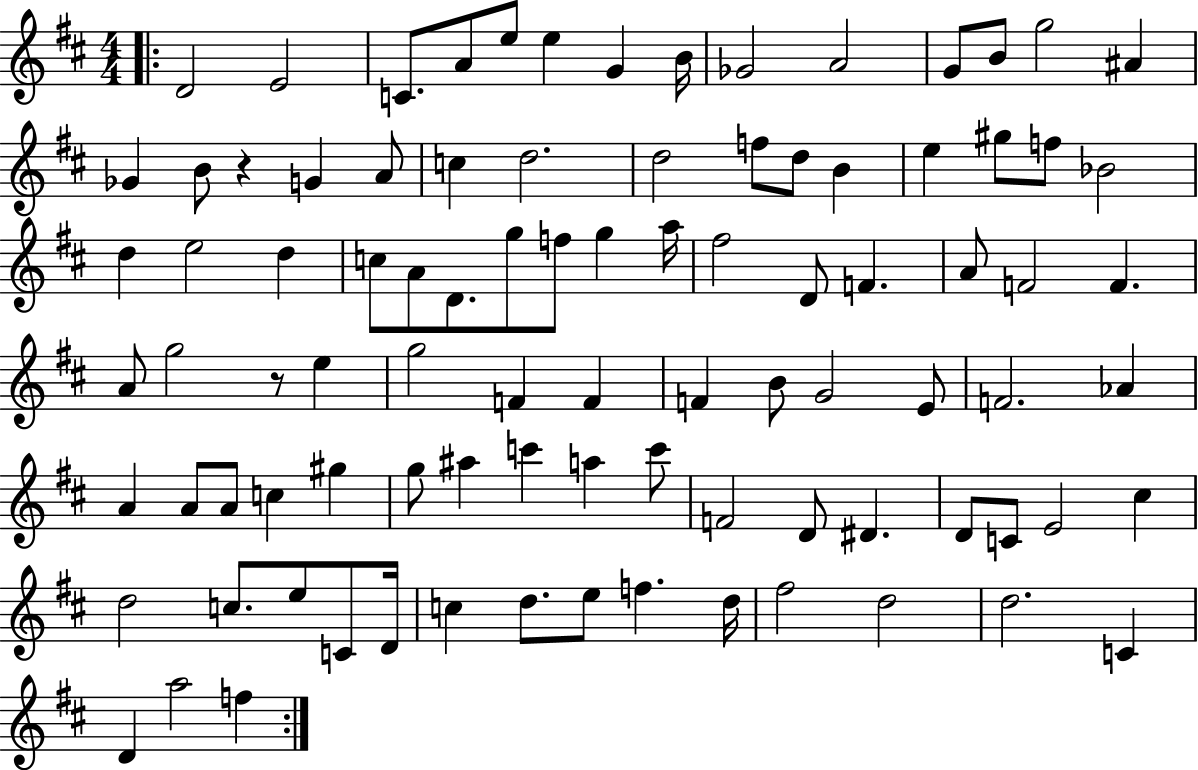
D4/h E4/h C4/e. A4/e E5/e E5/q G4/q B4/s Gb4/h A4/h G4/e B4/e G5/h A#4/q Gb4/q B4/e R/q G4/q A4/e C5/q D5/h. D5/h F5/e D5/e B4/q E5/q G#5/e F5/e Bb4/h D5/q E5/h D5/q C5/e A4/e D4/e. G5/e F5/e G5/q A5/s F#5/h D4/e F4/q. A4/e F4/h F4/q. A4/e G5/h R/e E5/q G5/h F4/q F4/q F4/q B4/e G4/h E4/e F4/h. Ab4/q A4/q A4/e A4/e C5/q G#5/q G5/e A#5/q C6/q A5/q C6/e F4/h D4/e D#4/q. D4/e C4/e E4/h C#5/q D5/h C5/e. E5/e C4/e D4/s C5/q D5/e. E5/e F5/q. D5/s F#5/h D5/h D5/h. C4/q D4/q A5/h F5/q